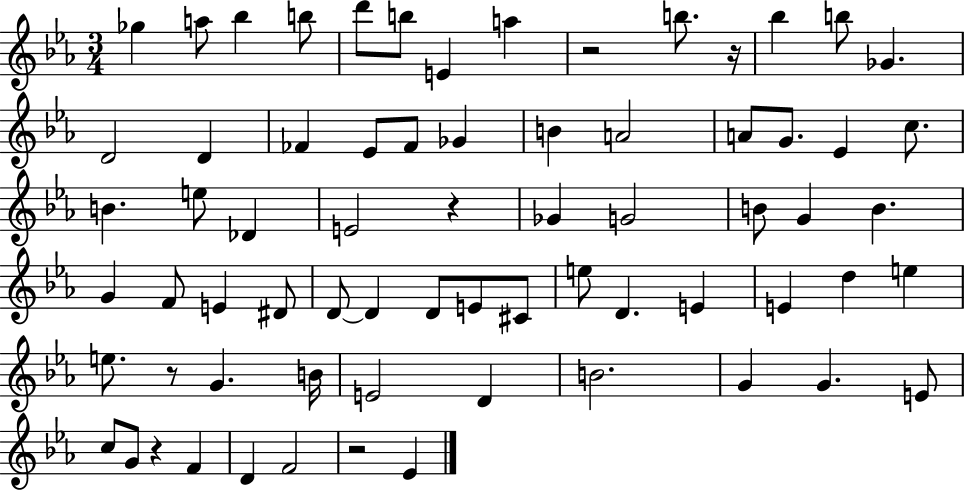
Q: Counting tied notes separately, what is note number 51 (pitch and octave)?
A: B4